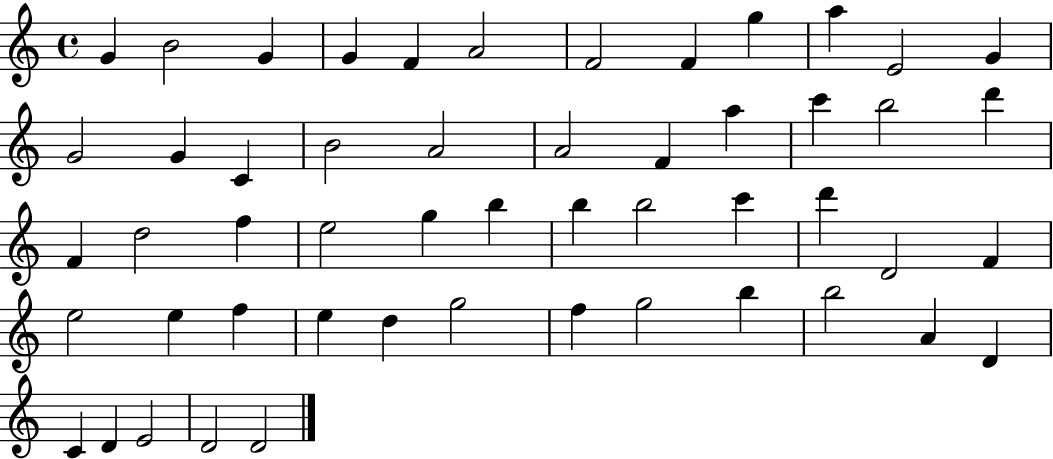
G4/q B4/h G4/q G4/q F4/q A4/h F4/h F4/q G5/q A5/q E4/h G4/q G4/h G4/q C4/q B4/h A4/h A4/h F4/q A5/q C6/q B5/h D6/q F4/q D5/h F5/q E5/h G5/q B5/q B5/q B5/h C6/q D6/q D4/h F4/q E5/h E5/q F5/q E5/q D5/q G5/h F5/q G5/h B5/q B5/h A4/q D4/q C4/q D4/q E4/h D4/h D4/h